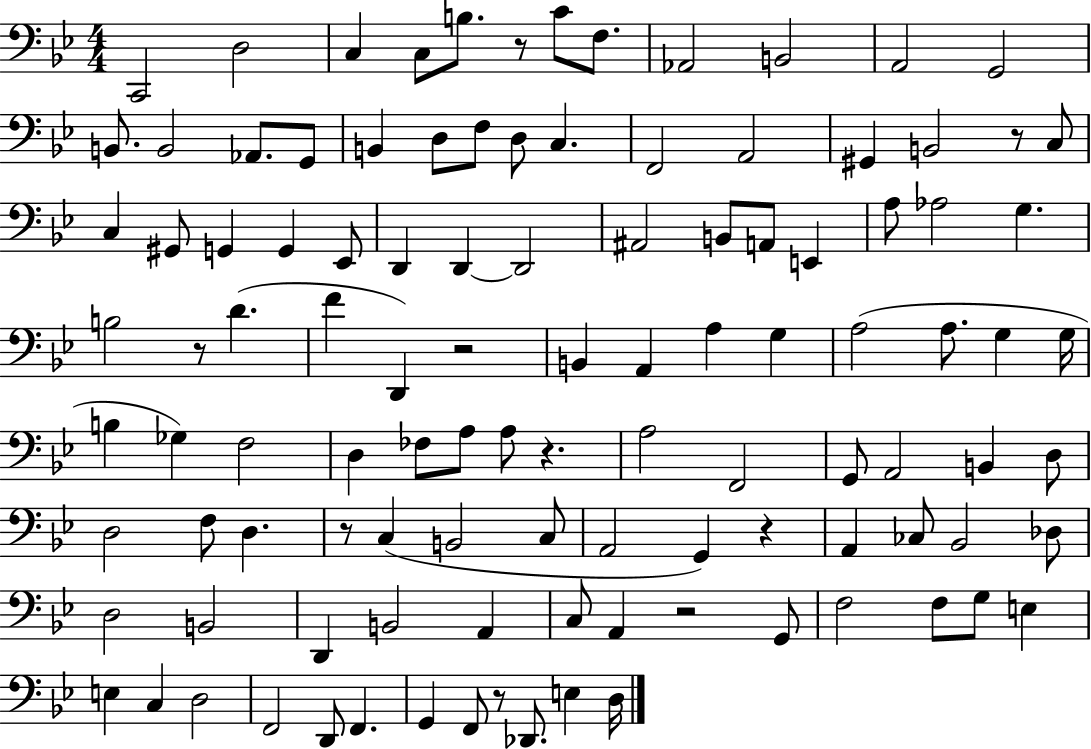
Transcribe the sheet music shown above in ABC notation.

X:1
T:
M:4/4
L:1/8
K:Bb clef=bass
C,,4 D,4 | C,2 C, =B,3/2 z C F,3/2 | _A,,4 =B,,4 | A,,4 G,,4 |
=B,,3/2 =B,,4 _A,,3/2 G,, | =B,,2 D, F, D, C,3 | F,,4 A,,4 | ^G,,2 =B,,4 z C, |
C,2 ^G,, =G,,2 =G,,2 E,, | D,,2 D,,2- D,,4 | ^A,,4 =B,, =A,, =E,,2 | A, _A,4 G,3 |
=B,4 z (D3 | F2 D,,2) z4 | =B,,2 A,,2 A,2 G,2 | (A,4 A,3/2 G,2 G,/2 |
=B,2 _G,2) F,4 | D,2 _F, A, A, z3 | A,4 F,,4 | G,, A,,4 =B,,2 D, |
D,4 F, D,3 | z (C,2 =B,,4 C, | A,,4 G,,2) z2 | A,,2 _C, B,,4 _D, |
D,4 =B,,4 | D,,2 =B,,4 A,,2 | C, A,,2 z4 G,, | F,4 F, G, =E,2 |
=E,2 C,2 D,4 | F,,4 D,, F,,3 | G,,2 F,, z _D,,3/2 =E,2 =D,/2 |]